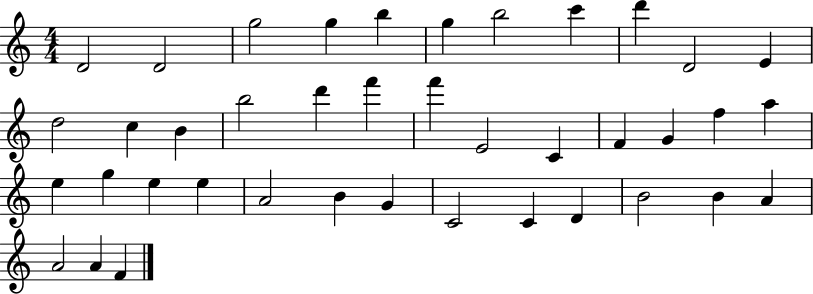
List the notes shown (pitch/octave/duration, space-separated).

D4/h D4/h G5/h G5/q B5/q G5/q B5/h C6/q D6/q D4/h E4/q D5/h C5/q B4/q B5/h D6/q F6/q F6/q E4/h C4/q F4/q G4/q F5/q A5/q E5/q G5/q E5/q E5/q A4/h B4/q G4/q C4/h C4/q D4/q B4/h B4/q A4/q A4/h A4/q F4/q